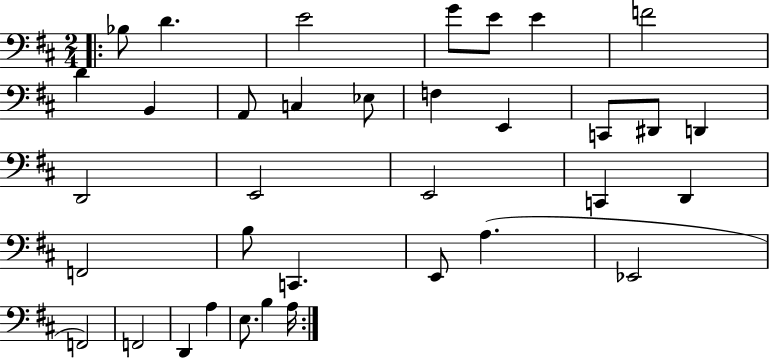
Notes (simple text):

Bb3/e D4/q. E4/h G4/e E4/e E4/q F4/h D4/q B2/q A2/e C3/q Eb3/e F3/q E2/q C2/e D#2/e D2/q D2/h E2/h E2/h C2/q D2/q F2/h B3/e C2/q. E2/e A3/q. Eb2/h F2/h F2/h D2/q A3/q E3/e. B3/q A3/s